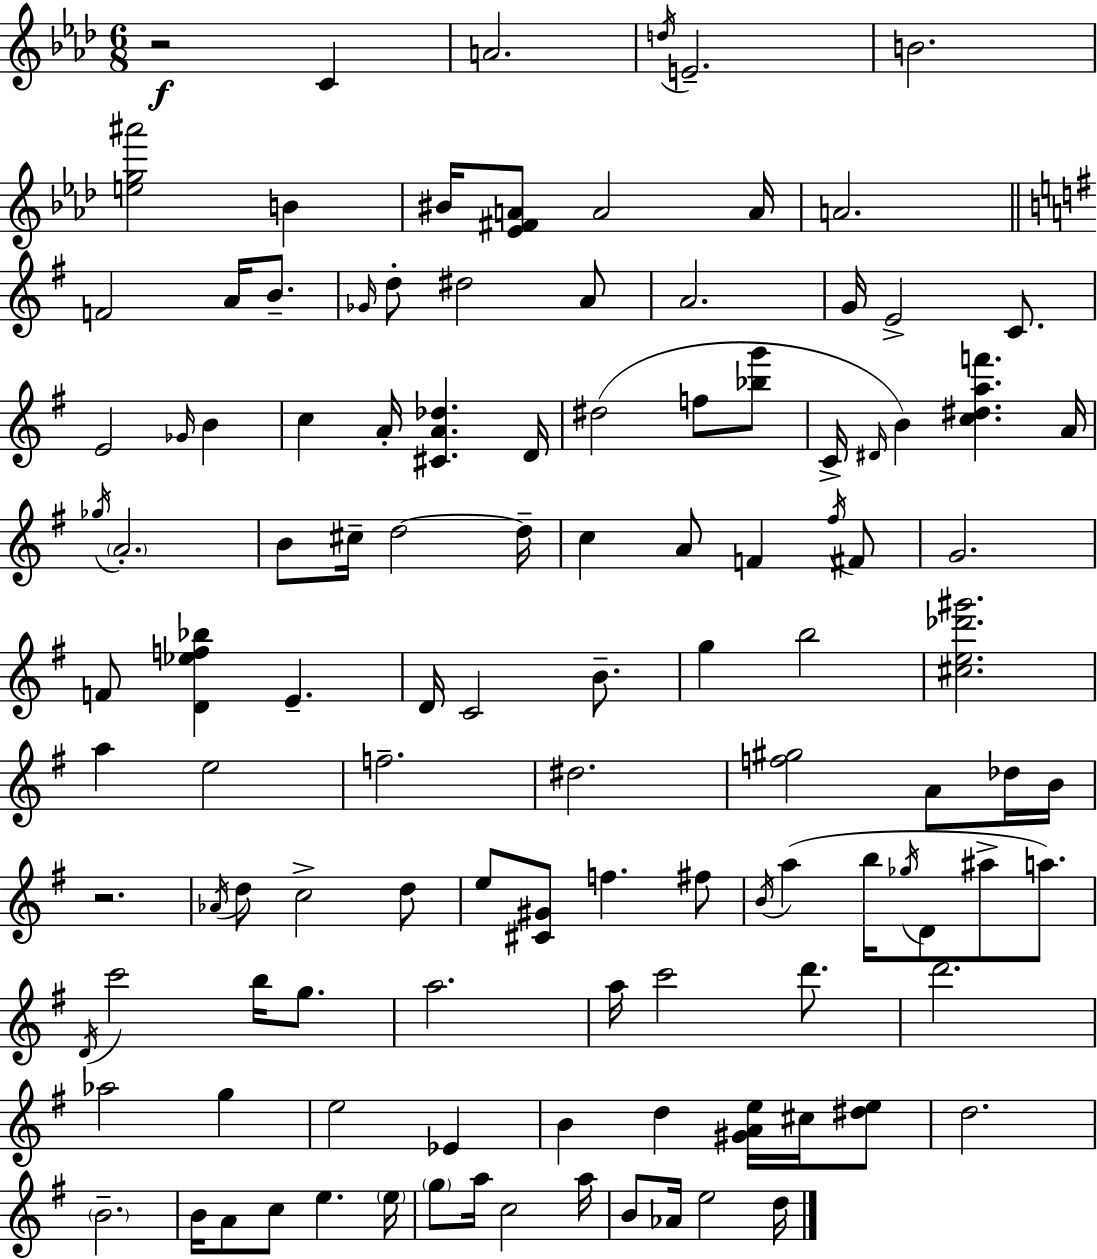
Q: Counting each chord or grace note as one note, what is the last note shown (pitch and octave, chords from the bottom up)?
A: D5